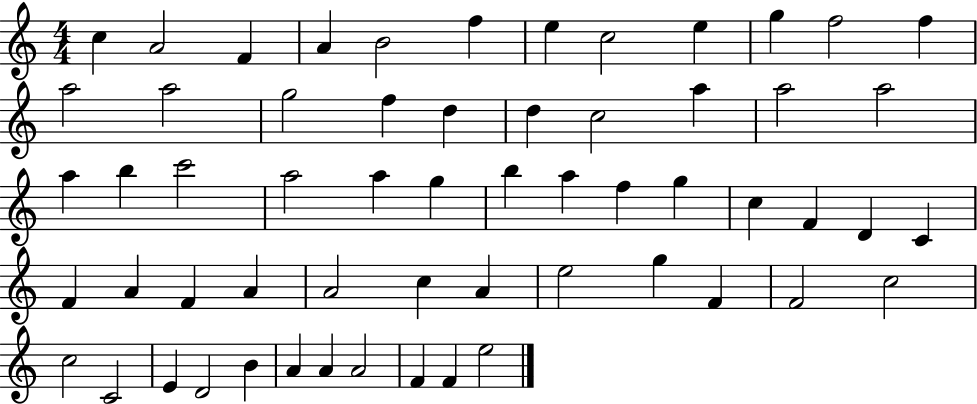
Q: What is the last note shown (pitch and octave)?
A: E5